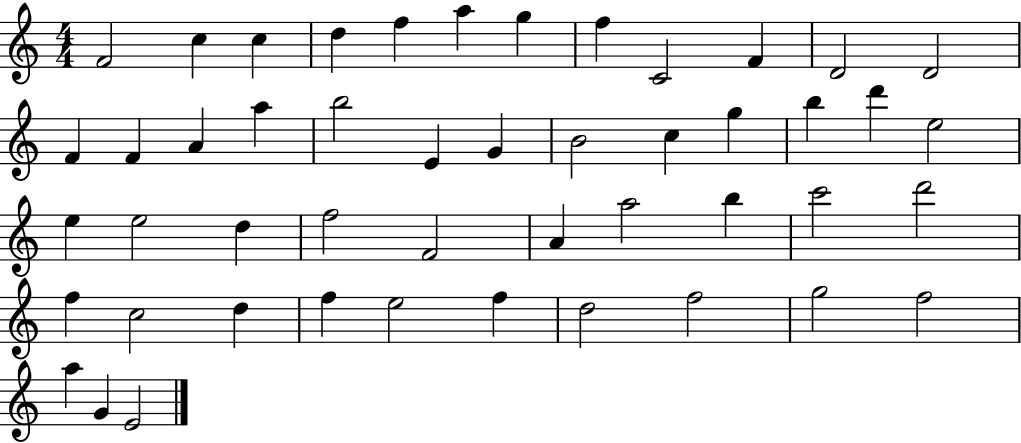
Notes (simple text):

F4/h C5/q C5/q D5/q F5/q A5/q G5/q F5/q C4/h F4/q D4/h D4/h F4/q F4/q A4/q A5/q B5/h E4/q G4/q B4/h C5/q G5/q B5/q D6/q E5/h E5/q E5/h D5/q F5/h F4/h A4/q A5/h B5/q C6/h D6/h F5/q C5/h D5/q F5/q E5/h F5/q D5/h F5/h G5/h F5/h A5/q G4/q E4/h